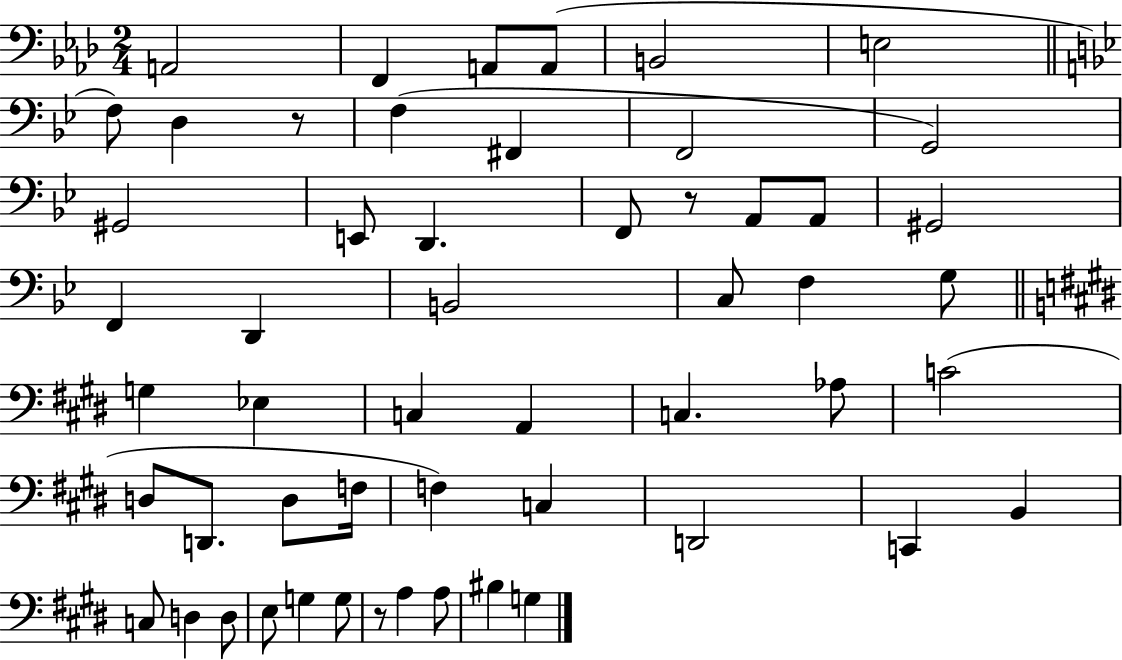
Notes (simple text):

A2/h F2/q A2/e A2/e B2/h E3/h F3/e D3/q R/e F3/q F#2/q F2/h G2/h G#2/h E2/e D2/q. F2/e R/e A2/e A2/e G#2/h F2/q D2/q B2/h C3/e F3/q G3/e G3/q Eb3/q C3/q A2/q C3/q. Ab3/e C4/h D3/e D2/e. D3/e F3/s F3/q C3/q D2/h C2/q B2/q C3/e D3/q D3/e E3/e G3/q G3/e R/e A3/q A3/e B#3/q G3/q